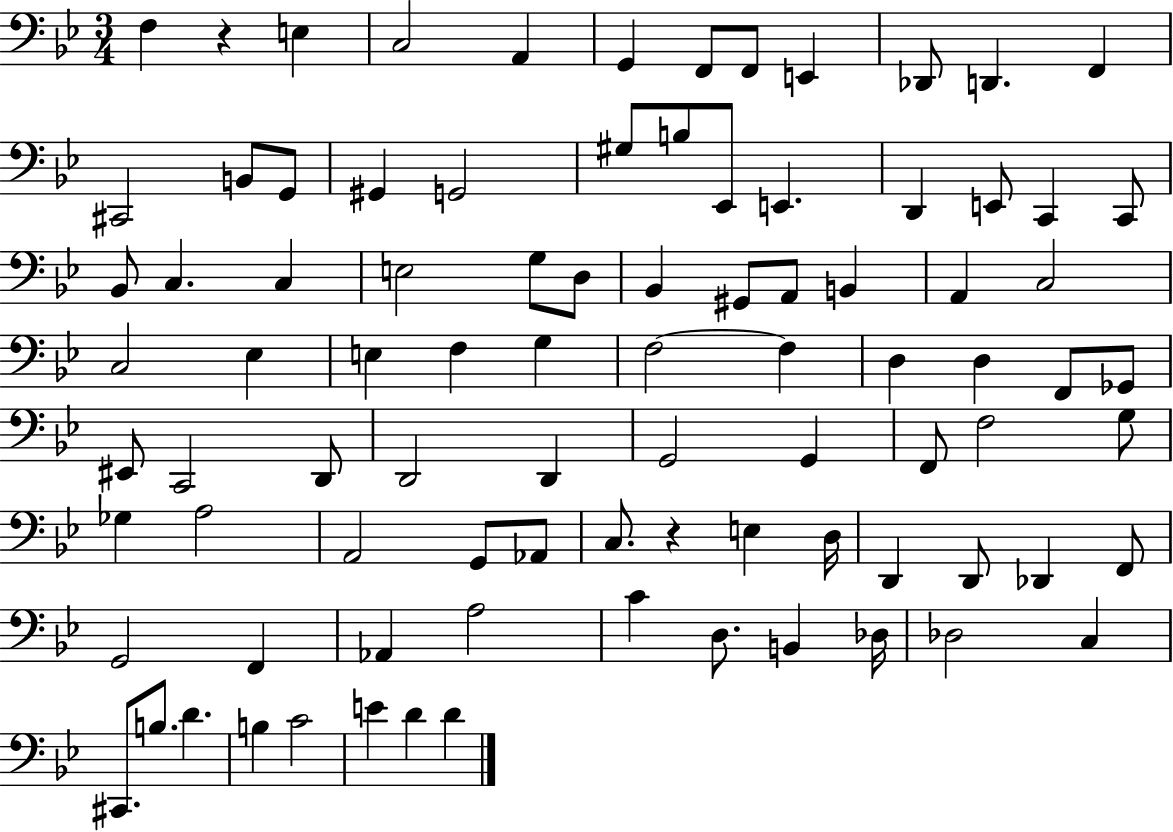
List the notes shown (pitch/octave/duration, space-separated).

F3/q R/q E3/q C3/h A2/q G2/q F2/e F2/e E2/q Db2/e D2/q. F2/q C#2/h B2/e G2/e G#2/q G2/h G#3/e B3/e Eb2/e E2/q. D2/q E2/e C2/q C2/e Bb2/e C3/q. C3/q E3/h G3/e D3/e Bb2/q G#2/e A2/e B2/q A2/q C3/h C3/h Eb3/q E3/q F3/q G3/q F3/h F3/q D3/q D3/q F2/e Gb2/e E#2/e C2/h D2/e D2/h D2/q G2/h G2/q F2/e F3/h G3/e Gb3/q A3/h A2/h G2/e Ab2/e C3/e. R/q E3/q D3/s D2/q D2/e Db2/q F2/e G2/h F2/q Ab2/q A3/h C4/q D3/e. B2/q Db3/s Db3/h C3/q C#2/e. B3/e. D4/q. B3/q C4/h E4/q D4/q D4/q